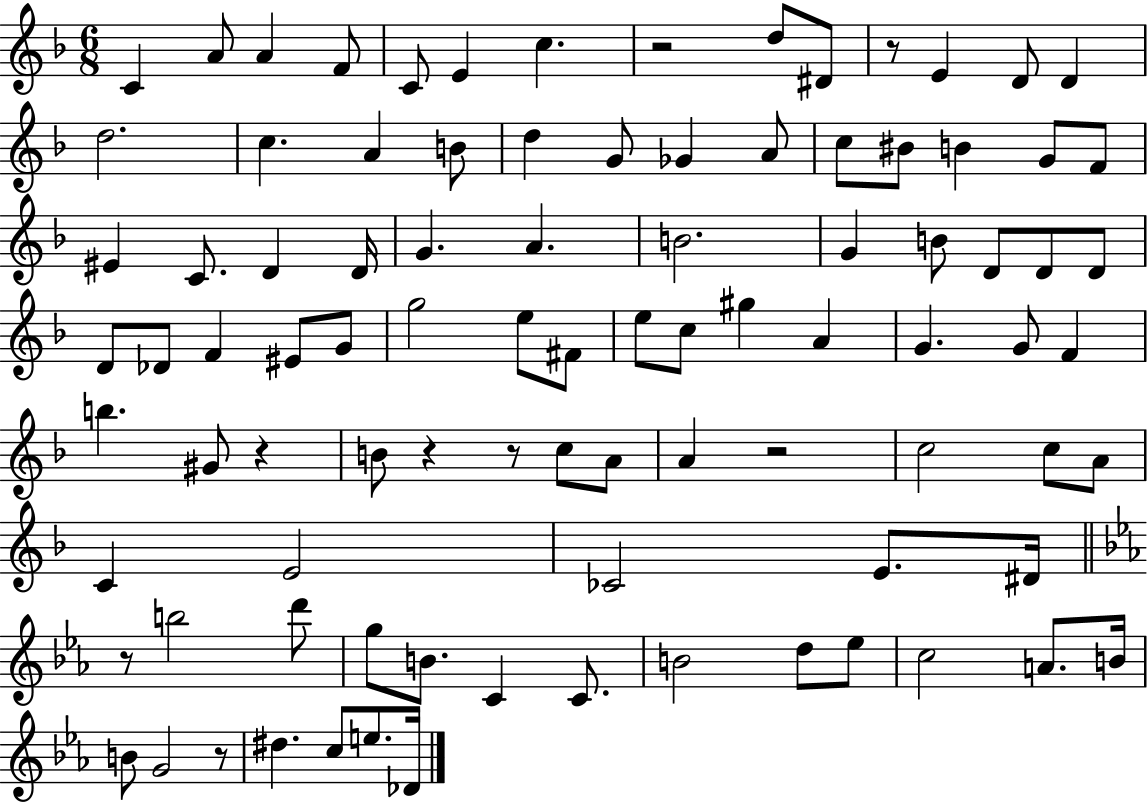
X:1
T:
M:6/8
L:1/8
K:F
C2 A A2 F | C E2 c3 | z4 d ^D | z E2 D D2 |
d6 | c3 A2 =B | d2 G _G2 A | c ^B =B2 G F |
^E2 C3/2 D2 D/2 | G3 A3 | =B6 | G2 =B D D D |
D _D F2 ^E G | g4 e ^F | e c ^g2 A2 | G3 G F2 |
=b3 ^G z2 | =B z2 z c A | A2 z4 | c4 c A |
C2 E4 | _C4 E3/2 ^D/2 ||
K:Eb
z =b4 d' | g =B3/2 C2 C3/2 | =B4 d e | c4 =A3/2 =B/2 |
=B G4 z | ^d3 c =e3/2 _D/2 |]